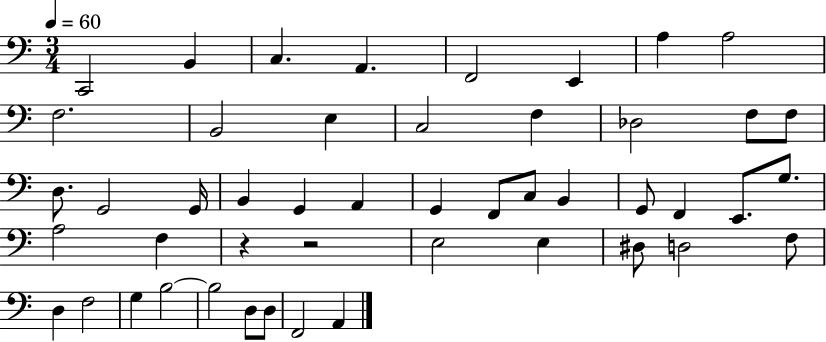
C2/h B2/q C3/q. A2/q. F2/h E2/q A3/q A3/h F3/h. B2/h E3/q C3/h F3/q Db3/h F3/e F3/e D3/e. G2/h G2/s B2/q G2/q A2/q G2/q F2/e C3/e B2/q G2/e F2/q E2/e. G3/e. A3/h F3/q R/q R/h E3/h E3/q D#3/e D3/h F3/e D3/q F3/h G3/q B3/h B3/h D3/e D3/e F2/h A2/q